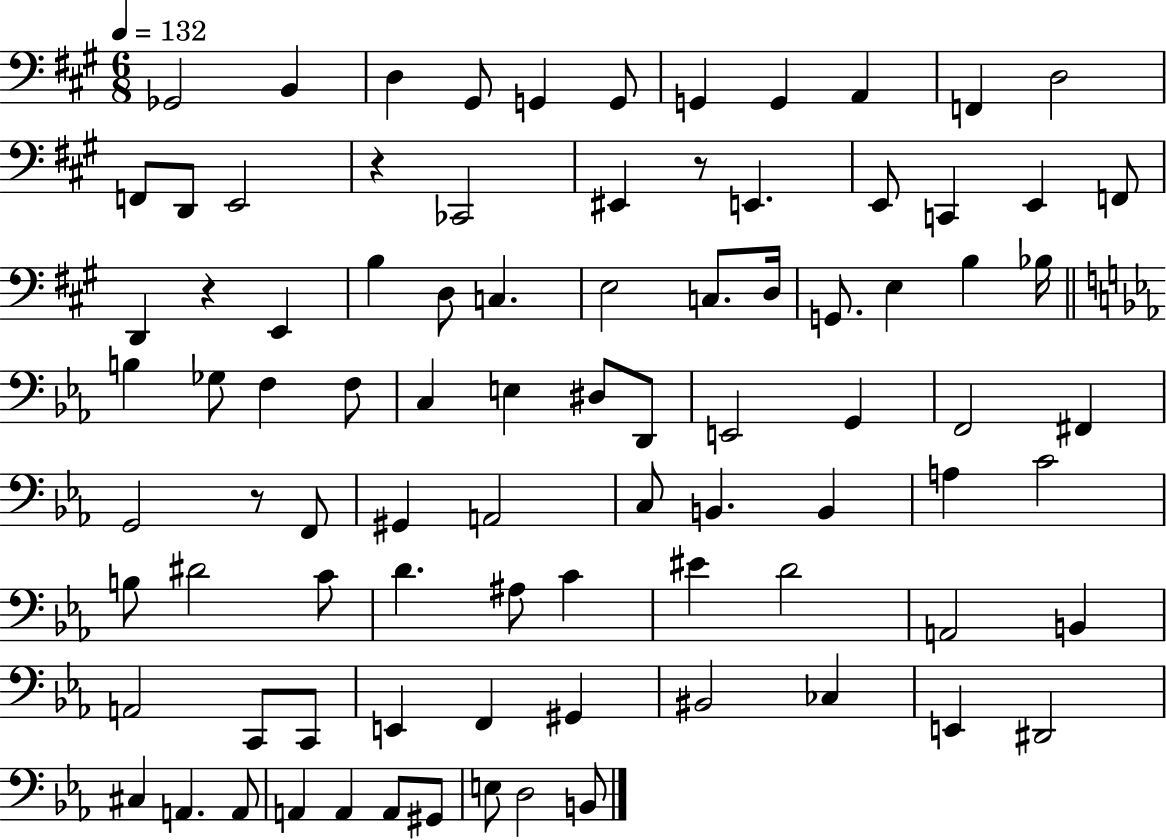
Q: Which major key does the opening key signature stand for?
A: A major